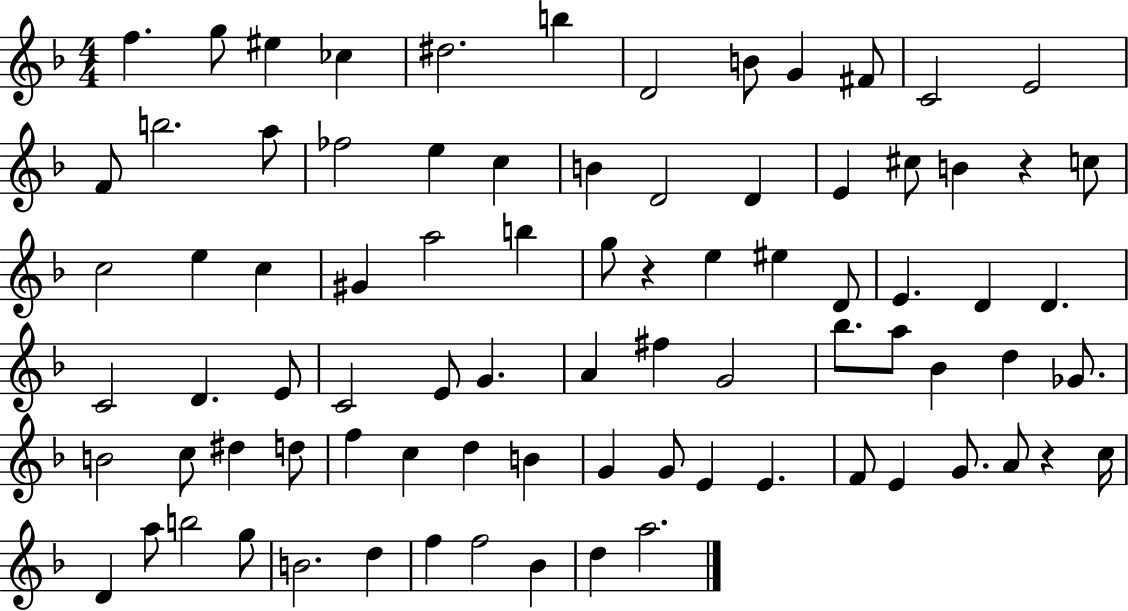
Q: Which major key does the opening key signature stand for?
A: F major